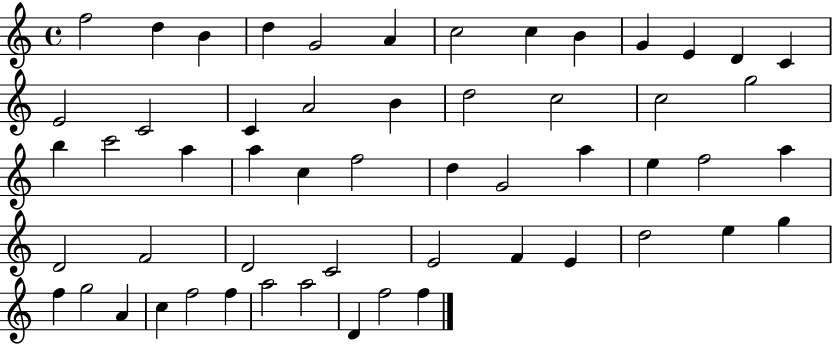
X:1
T:
M:C
L:1/8
K:C
f4 d2 B2 | d2 G4 A2 | c4 c2 B2 | G2 E2 D2 C2 |
E4 C4 | C2 A4 B2 | d4 c4 | c4 g4 |
b2 c'4 a2 | a2 c2 f4 | d2 G4 a2 | e2 f4 a2 |
D4 F4 | D4 C4 | E4 F2 E2 | d4 e2 g2 |
f2 g4 A2 | c2 f4 f2 | a4 a4 | D2 f4 f2 |]